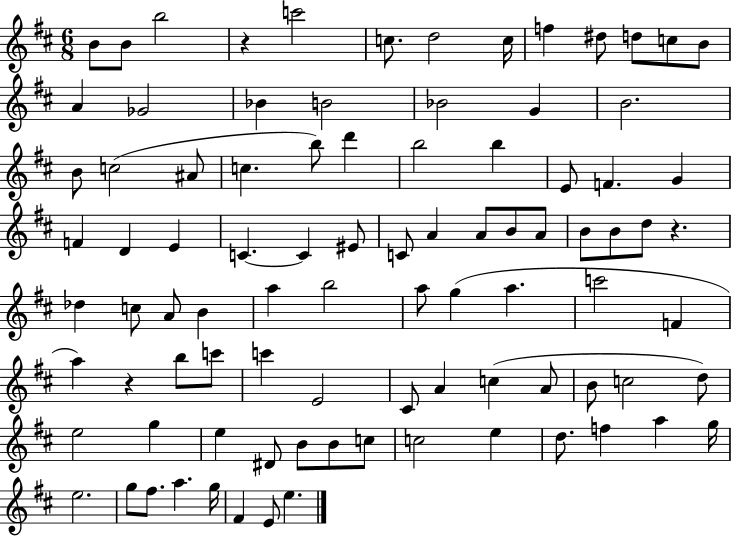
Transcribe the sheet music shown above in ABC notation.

X:1
T:
M:6/8
L:1/8
K:D
B B b4 | z2 =c'4 | =c3/2 d4 =c/2 | =f2 ^d =d =c B |
A2 _G4 | _B2 =B4 | _B4 G2 | B6 |
B (=c4 ^A | =c3 b) d'2 | b4 b2 | E =F3 G2 |
=F2 D2 E2 | =C3- =C2 ^E | =C A2 A B A | B B d z3 |
_d2 =c A B2 | a2 b4 | a (g2 a3 | =c'4 =F2 |
a2) z2 b =c' | =c'2 E4 | C A2 (=c2 A | B =c4 d) |
e4 g2 | e2 ^D B B =c | =c4 e2 | d3/2 =f2 a2 g/2 |
e6 | g f3/2 a3 g/2 | F2 E e3 |]